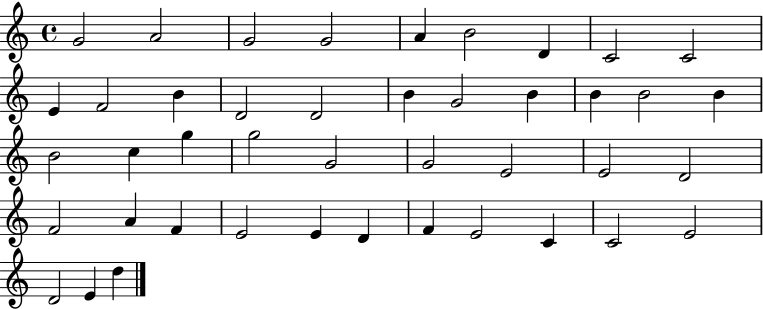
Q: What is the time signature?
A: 4/4